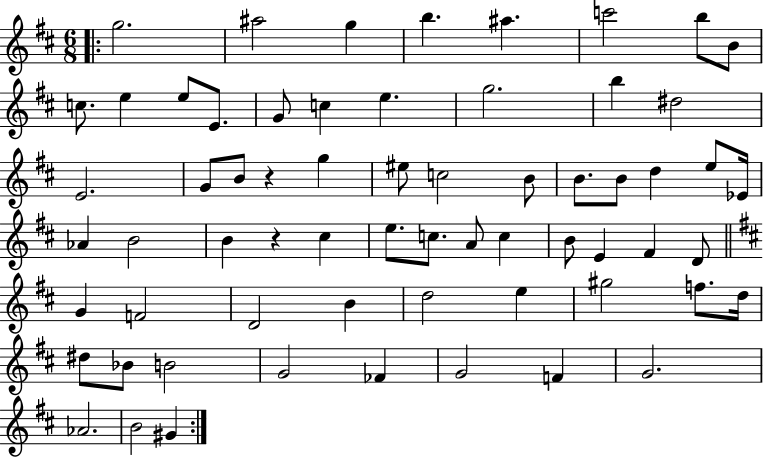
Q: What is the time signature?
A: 6/8